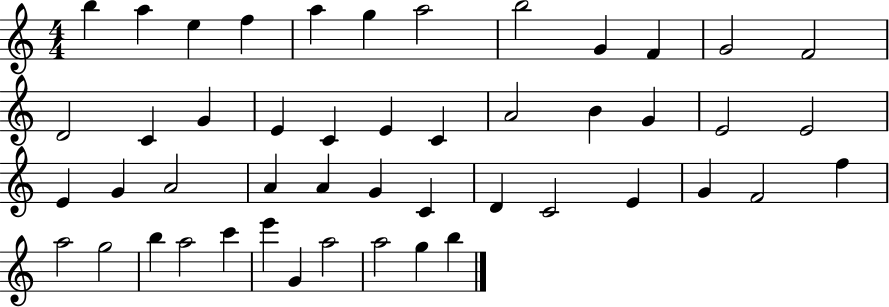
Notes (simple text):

B5/q A5/q E5/q F5/q A5/q G5/q A5/h B5/h G4/q F4/q G4/h F4/h D4/h C4/q G4/q E4/q C4/q E4/q C4/q A4/h B4/q G4/q E4/h E4/h E4/q G4/q A4/h A4/q A4/q G4/q C4/q D4/q C4/h E4/q G4/q F4/h F5/q A5/h G5/h B5/q A5/h C6/q E6/q G4/q A5/h A5/h G5/q B5/q